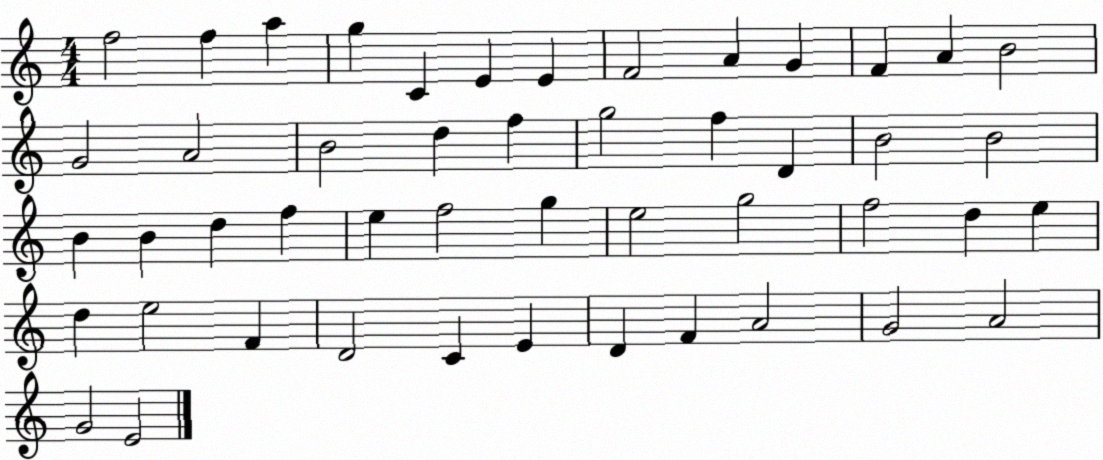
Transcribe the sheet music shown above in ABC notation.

X:1
T:
M:4/4
L:1/8
K:C
f4 f2 a2 | g2 C2 E2 E2 | F4 A2 G2 | F2 A2 B4 |
G4 A4 | B4 d2 f2 | g4 f2 D2 | B4 B4 |
B2 B2 d2 f2 | e2 f4 g2 | e4 g4 | f4 d2 e2 |
d2 e4 F2 | D4 C2 E2 | D2 F2 A4 | G4 A4 |
G4 E4 |]